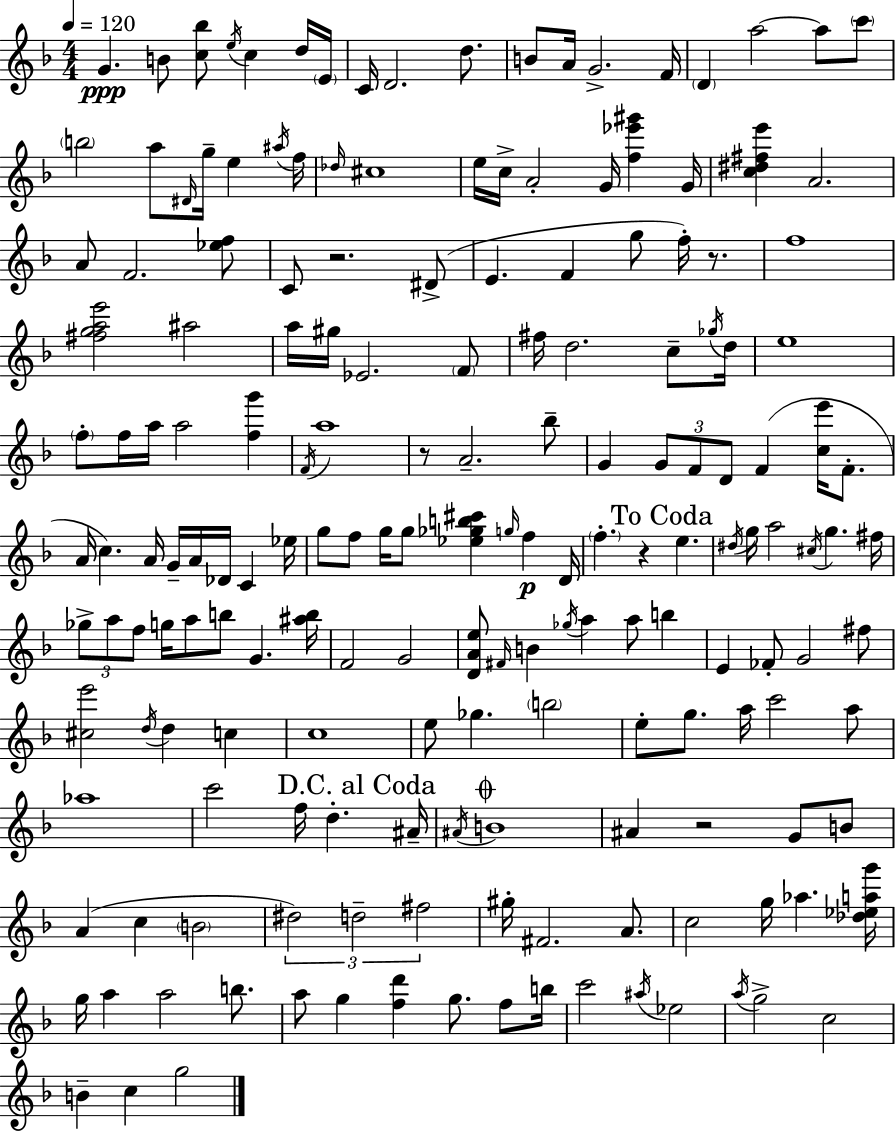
G4/q. B4/e [C5,Bb5]/e {E5/s} C5/q D5/s E4/s C4/s D4/h. D5/e. B4/e A4/s G4/h. F4/s D4/q A5/h A5/e C6/e B5/h A5/e {D#4/s} G5/s E5/q {A#5/s} F5/s {Db5/s} C#5/w E5/s C5/s A4/h G4/s [F5,Eb6,G#6]/q G4/s [C5,D#5,F#5,E6]/q A4/h. A4/e F4/h. [Eb5,F5]/e C4/e R/h. D#4/e E4/q. F4/q G5/e F5/s R/e. F5/w [F#5,G5,A5,E6]/h A#5/h A5/s G#5/s Eb4/h. F4/e F#5/s D5/h. C5/e {Gb5/s} D5/s E5/w F5/e F5/s A5/s A5/h [F5,G6]/q {F4/s} A5/w R/e A4/h. Bb5/e G4/q 3(G4/e F4/e D4/e) F4/q [C5,E6]/s F4/e. A4/s C5/q. A4/s G4/s A4/s Db4/s C4/q Eb5/s G5/e F5/e G5/s G5/e [Eb5,Gb5,B5,C#6]/q {G5/s} F5/q D4/s F5/q. R/q E5/q. {D#5/s} G5/s A5/h {C#5/s} G5/q. F#5/s 3(Gb5/e A5/e F5/e) G5/s A5/e B5/e G4/q. [A#5,B5]/s F4/h G4/h [D4,A4,E5]/e {F#4/s} B4/q {Gb5/s} A5/q A5/e B5/q E4/q Fb4/e G4/h F#5/e [C#5,E6]/h {D5/s} D5/q C5/q C5/w E5/e Gb5/q. B5/h E5/e G5/e. A5/s C6/h A5/e Ab5/w C6/h F5/s D5/q. A#4/s {A#4/s} B4/w A#4/q R/h G4/e B4/e A4/q C5/q B4/h 3(D#5/h D5/h F#5/h) G#5/s F#4/h. A4/e. C5/h G5/s Ab5/q. [Db5,Eb5,A5,G6]/s G5/s A5/q A5/h B5/e. A5/e G5/q [F5,D6]/q G5/e. F5/e B5/s C6/h {A#5/s} Eb5/h {A5/s} G5/h C5/h B4/q C5/q G5/h